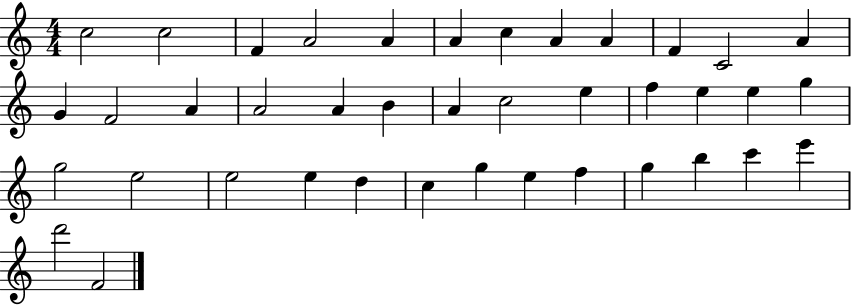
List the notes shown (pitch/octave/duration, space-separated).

C5/h C5/h F4/q A4/h A4/q A4/q C5/q A4/q A4/q F4/q C4/h A4/q G4/q F4/h A4/q A4/h A4/q B4/q A4/q C5/h E5/q F5/q E5/q E5/q G5/q G5/h E5/h E5/h E5/q D5/q C5/q G5/q E5/q F5/q G5/q B5/q C6/q E6/q D6/h F4/h